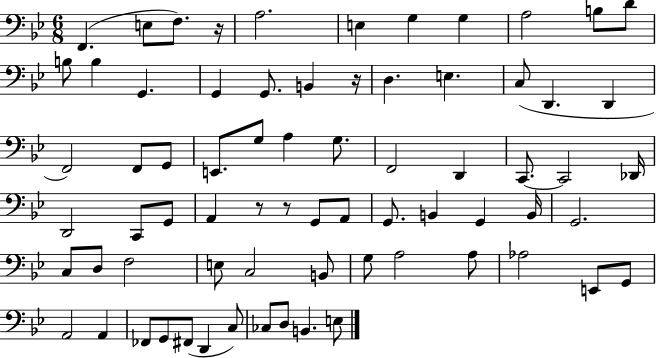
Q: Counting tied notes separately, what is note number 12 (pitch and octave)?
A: B3